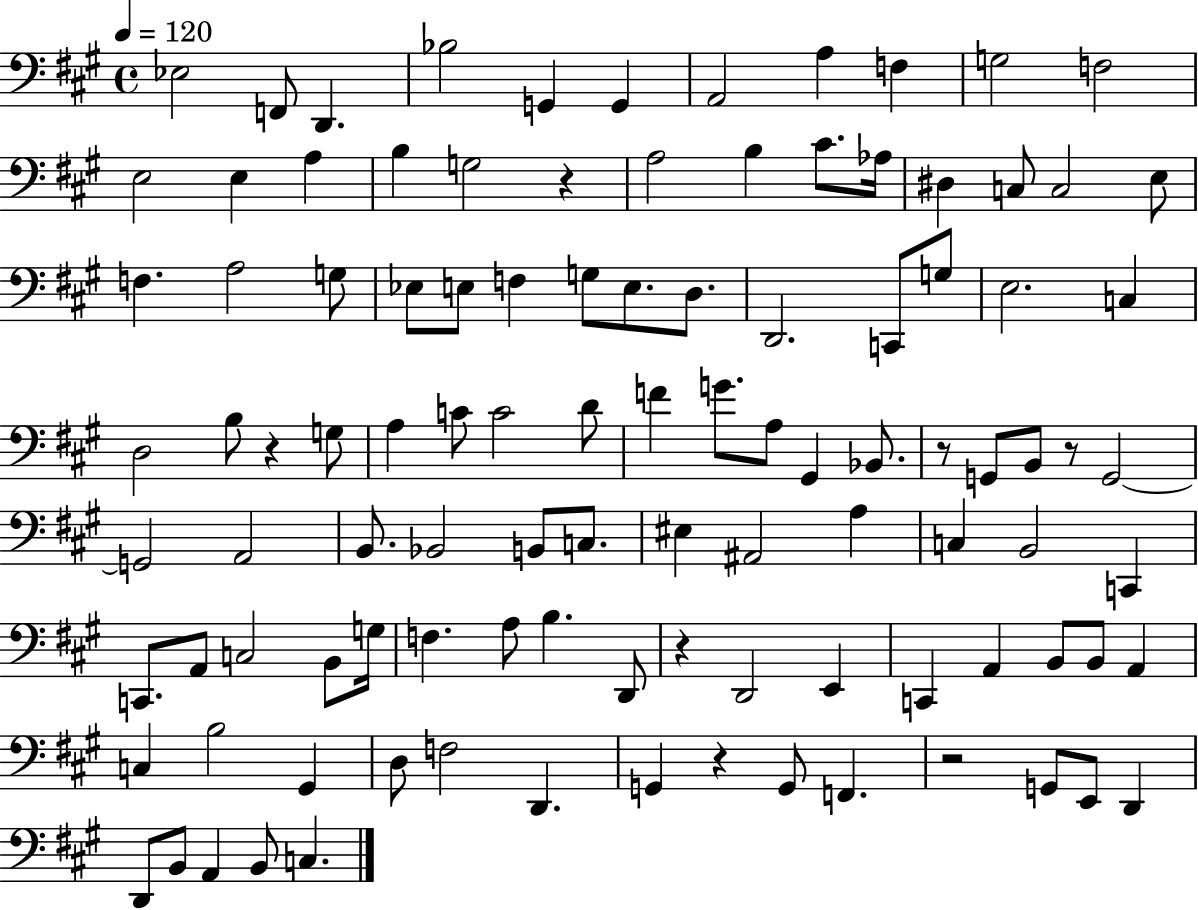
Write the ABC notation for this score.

X:1
T:
M:C
L:1/8
Q:1/4=120
K:A clef=bass
_E,4 =F,, D,,3 | _B,4 =G,,2 =G,,2 | A,,4 A,2 =F,2 | =G,4 =F,4 |
E,4 E,2 A,2 | B,2 =G,4 z2 | A,4 B,2 C3/2 _A,/2 | ^D,2 =C, =C,4 E, |
=F,3 A,4 =G, | _E, =E, =F,2 =G, =E,3/2 D,3/2 | D,,6 =C,, =G, | E,6 =C,2 |
D,4 B, z2 =G, | A,2 =C =C4 D | =F2 =G3/2 A, ^G,,2 _B,,3/2 | z =G,, B,, z =G,,4- |
=G,,4 A,,4 | B,,3/2 _B,,4 =B,, =C,3/2 | ^E,2 ^A,,4 =A,2 | =C,2 B,,4 =C,,2 |
=C,,3/2 A,, =C,4 B,, =G,/2 | =F,3 A, B,3 D,, | z2 D,,4 E,,2 | =C,,2 A,,2 B,, B,, A,,2 |
=C,2 B,4 G,,2 | D, =F,4 D,,3 | =G,,2 z2 =G,, =F,,3 | z4 =G,, E,, D,,2 |
D,, B,, A,,2 B,, =C,3 |]